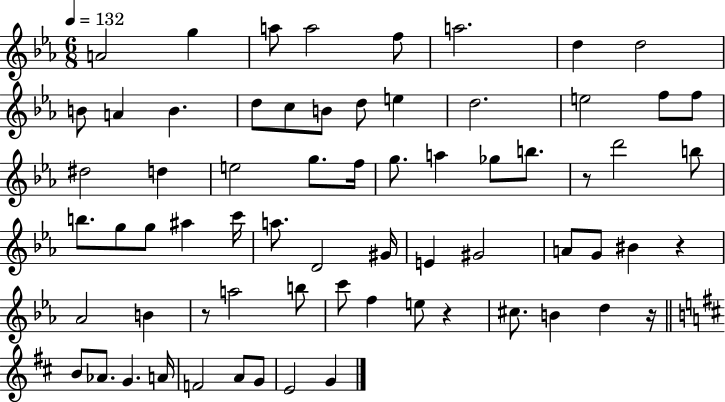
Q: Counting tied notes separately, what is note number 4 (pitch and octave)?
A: A5